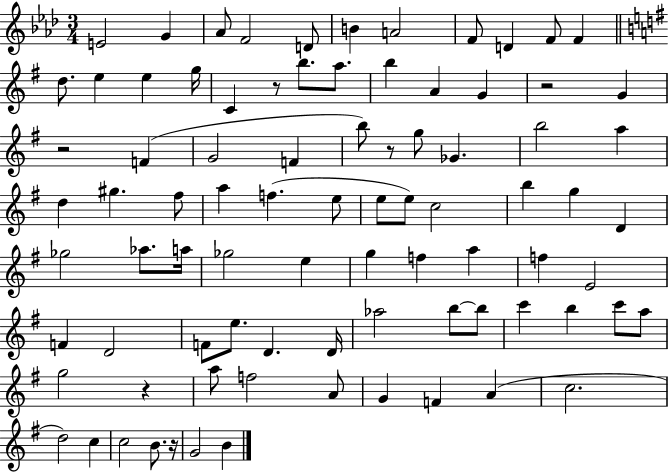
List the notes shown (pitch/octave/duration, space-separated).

E4/h G4/q Ab4/e F4/h D4/e B4/q A4/h F4/e D4/q F4/e F4/q D5/e. E5/q E5/q G5/s C4/q R/e B5/e. A5/e. B5/q A4/q G4/q R/h G4/q R/h F4/q G4/h F4/q B5/e R/e G5/e Gb4/q. B5/h A5/q D5/q G#5/q. F#5/e A5/q F5/q. E5/e E5/e E5/e C5/h B5/q G5/q D4/q Gb5/h Ab5/e. A5/s Gb5/h E5/q G5/q F5/q A5/q F5/q E4/h F4/q D4/h F4/e E5/e. D4/q. D4/s Ab5/h B5/e B5/e C6/q B5/q C6/e A5/e G5/h R/q A5/e F5/h A4/e G4/q F4/q A4/q C5/h. D5/h C5/q C5/h B4/e. R/s G4/h B4/q